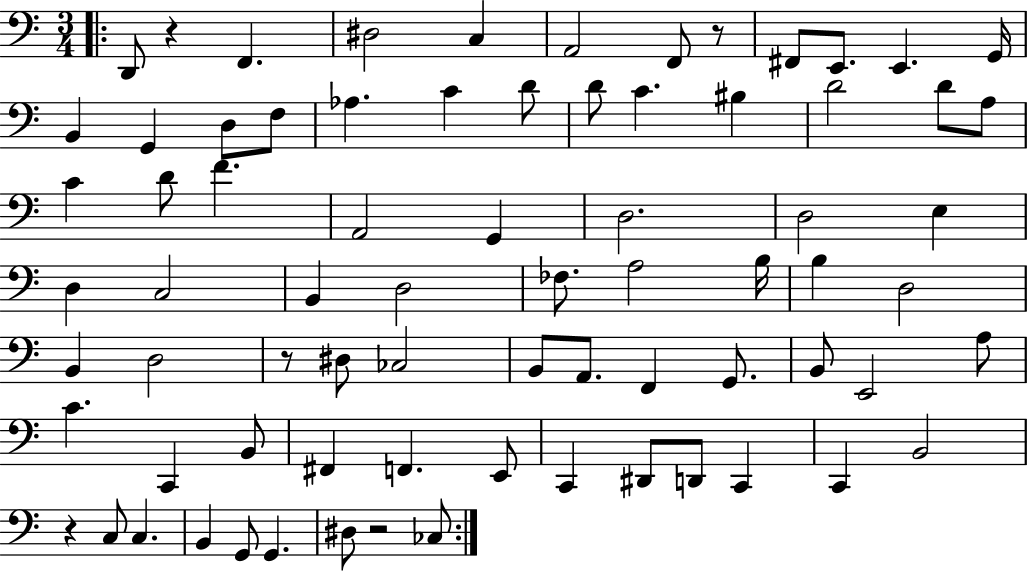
{
  \clef bass
  \numericTimeSignature
  \time 3/4
  \key c \major
  \repeat volta 2 { \bar ".|:" d,8 r4 f,4. | dis2 c4 | a,2 f,8 r8 | fis,8 e,8. e,4. g,16 | \break b,4 g,4 d8 f8 | aes4. c'4 d'8 | d'8 c'4. bis4 | d'2 d'8 a8 | \break c'4 d'8 f'4. | a,2 g,4 | d2. | d2 e4 | \break d4 c2 | b,4 d2 | fes8. a2 b16 | b4 d2 | \break b,4 d2 | r8 dis8 ces2 | b,8 a,8. f,4 g,8. | b,8 e,2 a8 | \break c'4. c,4 b,8 | fis,4 f,4. e,8 | c,4 dis,8 d,8 c,4 | c,4 b,2 | \break r4 c8 c4. | b,4 g,8 g,4. | dis8 r2 ces8 | }
}